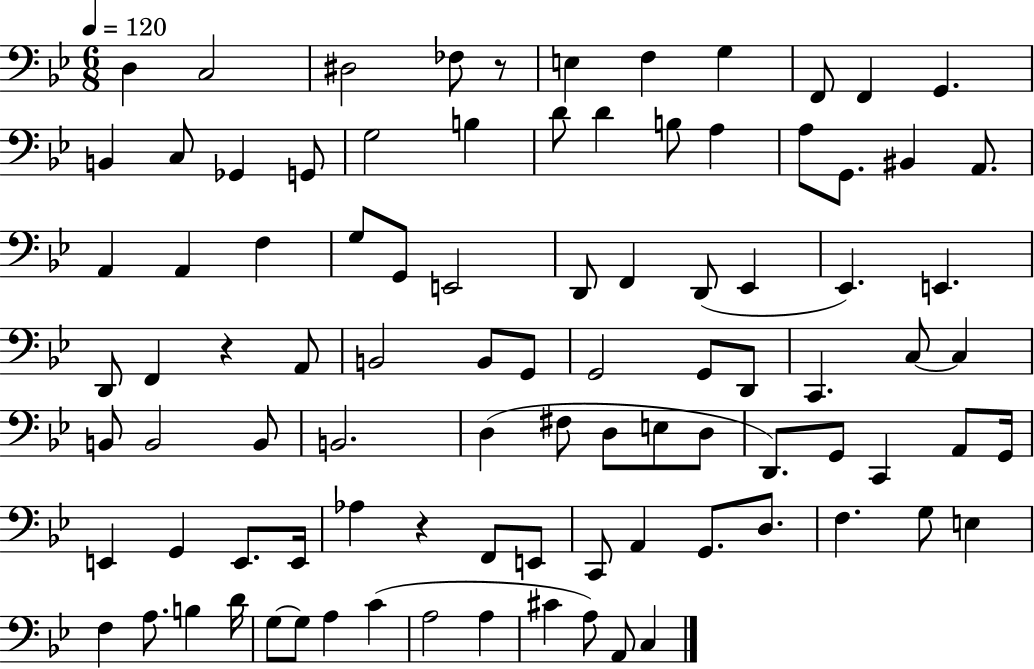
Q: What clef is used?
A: bass